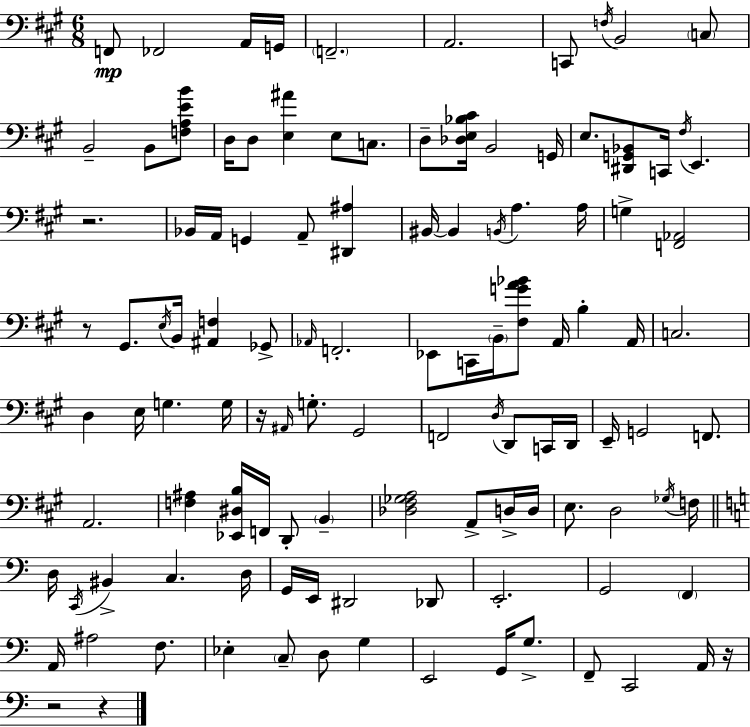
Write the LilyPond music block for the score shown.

{
  \clef bass
  \numericTimeSignature
  \time 6/8
  \key a \major
  f,8\mp fes,2 a,16 g,16 | \parenthesize f,2.-- | a,2. | c,8 \acciaccatura { f16 } b,2 \parenthesize c8 | \break b,2-- b,8 <f a e' b'>8 | d16 d8 <e ais'>4 e8 c8. | d8-- <des e bes cis'>16 b,2 g,16 | e8. <dis, g, bes,>8 c,16 \acciaccatura { fis16 } e,4. | \break r2. | bes,16 a,16 g,4 a,8-- <dis, ais>4 | bis,16~ bis,4 \acciaccatura { b,16 } a4. a16 | g4-> <f, aes,>2 | \break r8 gis,8. \acciaccatura { e16 } b,16 <ais, f>4 ges,8-> | \grace { aes,16 } f,2.-. | ees,8 c,16 \parenthesize b,16-- <fis g' a' bes'>8 a,16 b4-. a,16 | c2. | \break d4 e16 g4. g16 | r16 \grace { ais,16 } g8.-. gis,2 | f,2 \acciaccatura { d16 } d,8 c,16 d,16 | e,16-- g,2 f,8. | \break a,2. | <f ais>4 <ees, dis b>16 f,16 d,8-. \parenthesize b,4-- | <des fis ges a>2 a,8-> d16-> d16 | e8. d2 \acciaccatura { ges16 } f16 | \break \bar "||" \break \key a \minor d16 \acciaccatura { c,16 } bis,4-> c4. d16 | g,16 e,16 dis,2 des,8 | e,2.-. | g,2 \parenthesize f,4 | \break a,16 ais2 f8. | ees4-. \parenthesize c8-- d8 g4 | e,2 g,16 g8.-> | f,8-- c,2 a,16 r16 | \break r2 r4 | \bar "|."
}